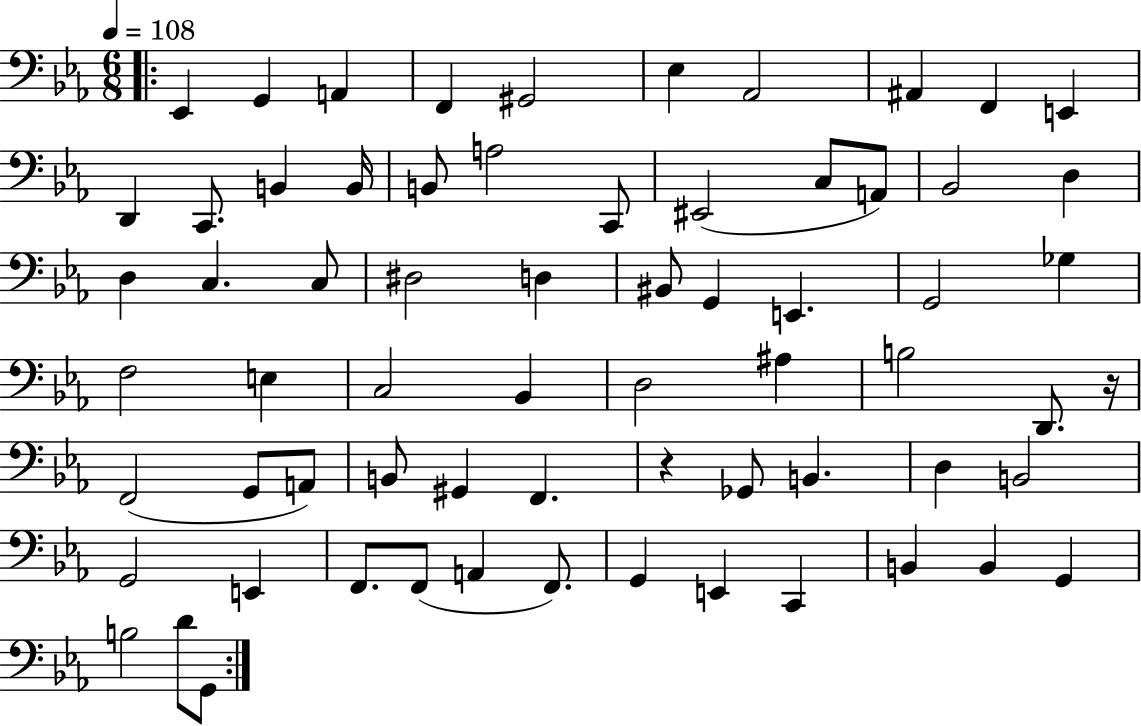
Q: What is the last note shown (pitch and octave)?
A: G2